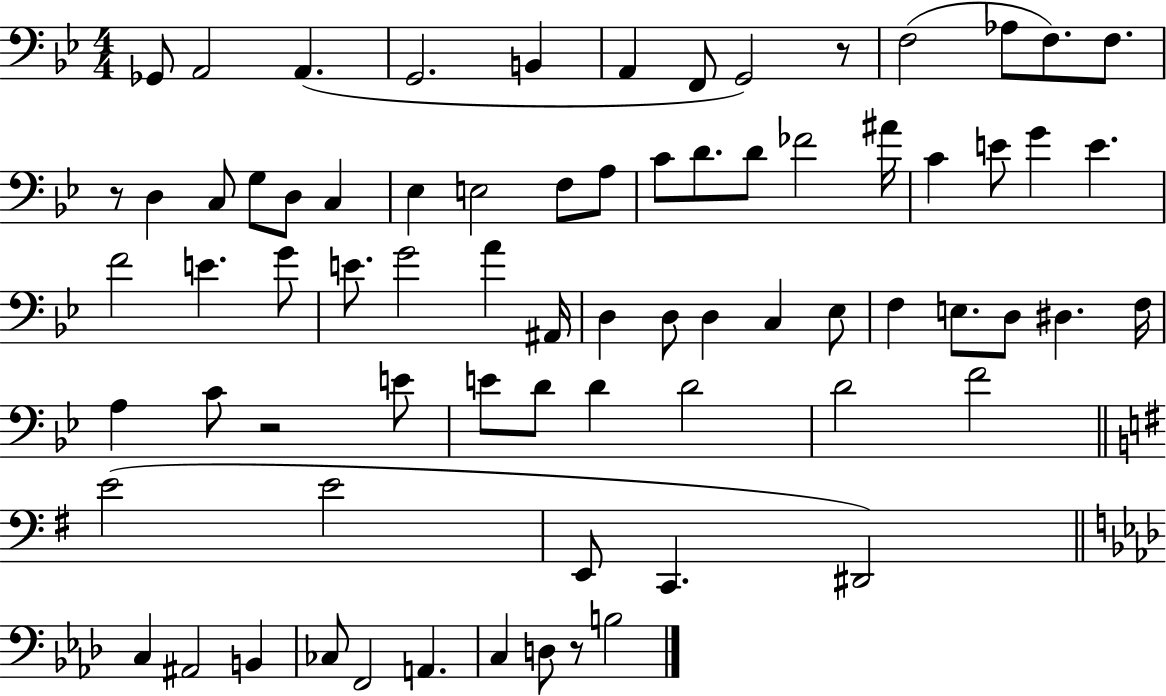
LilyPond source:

{
  \clef bass
  \numericTimeSignature
  \time 4/4
  \key bes \major
  ges,8 a,2 a,4.( | g,2. b,4 | a,4 f,8 g,2) r8 | f2( aes8 f8.) f8. | \break r8 d4 c8 g8 d8 c4 | ees4 e2 f8 a8 | c'8 d'8. d'8 fes'2 ais'16 | c'4 e'8 g'4 e'4. | \break f'2 e'4. g'8 | e'8. g'2 a'4 ais,16 | d4 d8 d4 c4 ees8 | f4 e8. d8 dis4. f16 | \break a4 c'8 r2 e'8 | e'8 d'8 d'4 d'2 | d'2 f'2 | \bar "||" \break \key e \minor e'2( e'2 | e,8 c,4. dis,2) | \bar "||" \break \key aes \major c4 ais,2 b,4 | ces8 f,2 a,4. | c4 d8 r8 b2 | \bar "|."
}